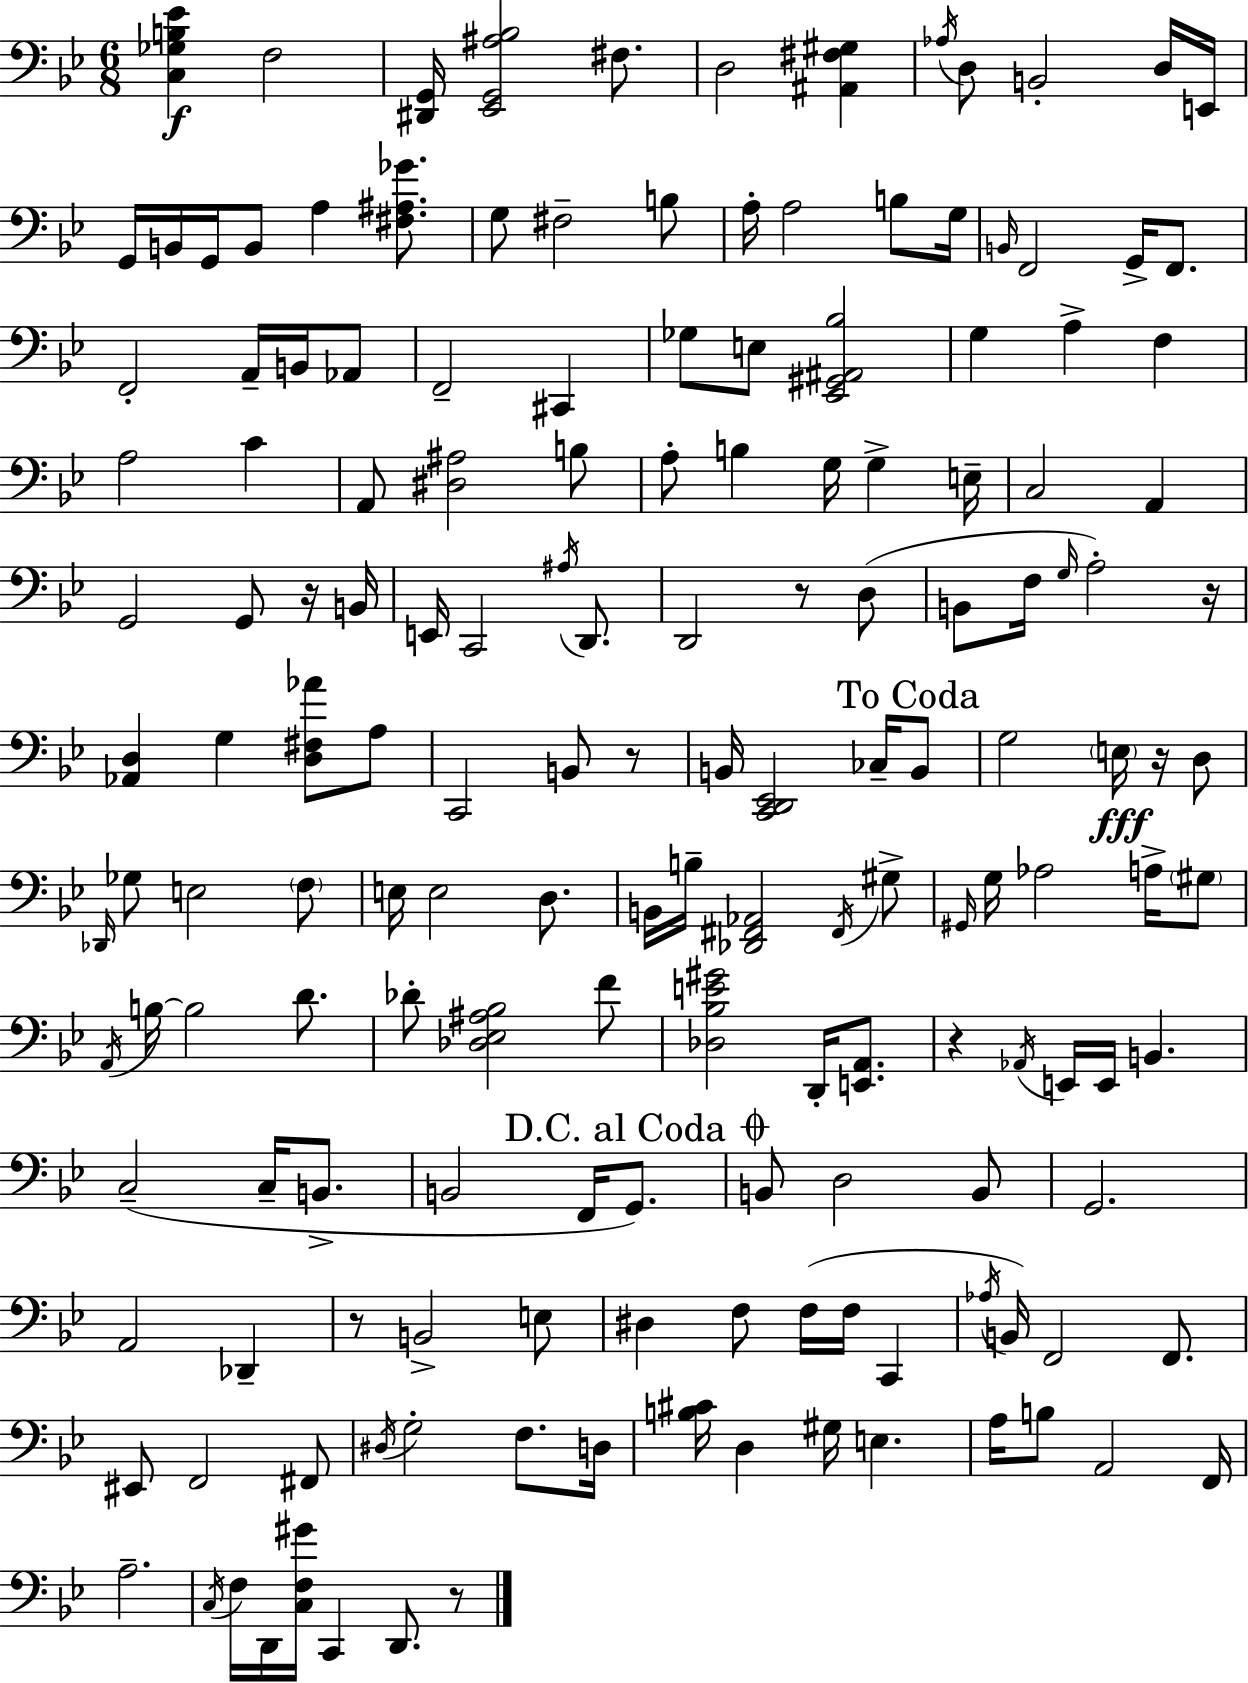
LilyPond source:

{
  \clef bass
  \numericTimeSignature
  \time 6/8
  \key g \minor
  <c ges b ees'>4\f f2 | <dis, g,>16 <ees, g, ais bes>2 fis8. | d2 <ais, fis gis>4 | \acciaccatura { aes16 } d8 b,2-. d16 e,16 | \break g,16 b,16 g,16 b,8 a4 <fis ais ges'>8. | g8 fis2-- b8 | a16-. a2 b8 g16 | \grace { b,16 } f,2 g,16-> f,8. | \break f,2-. a,16-- b,16 aes,8 | f,2-- cis,4 | ges8 e8 <ees, gis, ais, bes>2 | g4 a4-> f4 | \break a2 c'4 | a,8 <dis ais>2 b8 | a8-. b4 g16 g4-> e16-- | c2 a,4 | \break g,2 g,8 r16 b,16 | e,16 c,2 \acciaccatura { ais16 } d,8. | d,2 r8 d8( | b,8 f16 \grace { g16 } a2-.) r16 | \break <aes, d>4 g4 <d fis aes'>8 a8 | c,2 b,8 r8 | b,16 <c, d, ees,>2 ces16-- b,8 | \once \override Score.RehearsalMark.break-visibility = #begin-of-line-invisible \once \override Score.RehearsalMark.self-alignment-X = #RIGHT \mark "To Coda" g2 \parenthesize e16\fff r16 d8 | \break \grace { des,16 } ges8 e2 \parenthesize f8 | e16 e2 d8. | b,16 b16-- <des, fis, aes,>2 \acciaccatura { fis,16 } gis8-> | \grace { gis,16 } g16 aes2 a16-> \parenthesize gis8 | \break \acciaccatura { a,16 } b16~ b2 d'8. | des'8-. <des ees ais bes>2 f'8 | <des bes e' gis'>2 d,16-. <e, a,>8. | r4 \acciaccatura { aes,16 } e,16 e,16 b,4. | \break c2--( c16-- b,8.-> | b,2 f,16 g,8.) | \once \override Score.RehearsalMark.break-visibility = #begin-of-line-invisible \once \override Score.RehearsalMark.self-alignment-X = #RIGHT \mark "D.C. al Coda" <>^\markup { \musicglyph "scripts.coda" } b,8 d2 b,8 | g,2. | \break a,2 des,4-- | r8 b,2-> e8 | dis4 f8 f16( f16 c,4 | \acciaccatura { aes16 } b,16) f,2 f,8. | \break eis,8 f,2 fis,8 | \acciaccatura { dis16 } g2-. f8. d16 | <b cis'>16 d4 gis16 e4. | a16 b8 a,2 f,16 | \break a2.-- | \acciaccatura { c16 } f16 d,16 <c f gis'>16 c,4 d,8. r8 | \bar "|."
}